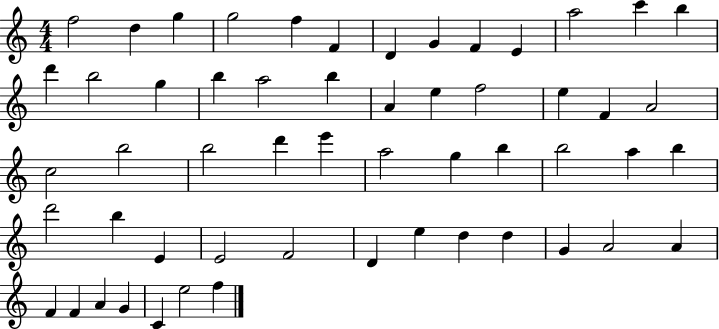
{
  \clef treble
  \numericTimeSignature
  \time 4/4
  \key c \major
  f''2 d''4 g''4 | g''2 f''4 f'4 | d'4 g'4 f'4 e'4 | a''2 c'''4 b''4 | \break d'''4 b''2 g''4 | b''4 a''2 b''4 | a'4 e''4 f''2 | e''4 f'4 a'2 | \break c''2 b''2 | b''2 d'''4 e'''4 | a''2 g''4 b''4 | b''2 a''4 b''4 | \break d'''2 b''4 e'4 | e'2 f'2 | d'4 e''4 d''4 d''4 | g'4 a'2 a'4 | \break f'4 f'4 a'4 g'4 | c'4 e''2 f''4 | \bar "|."
}